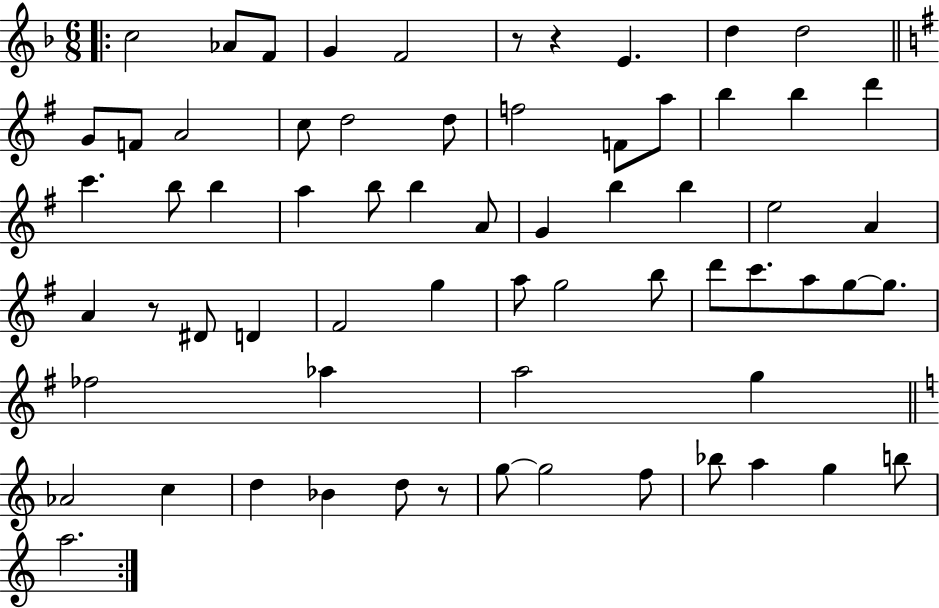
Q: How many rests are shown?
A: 4